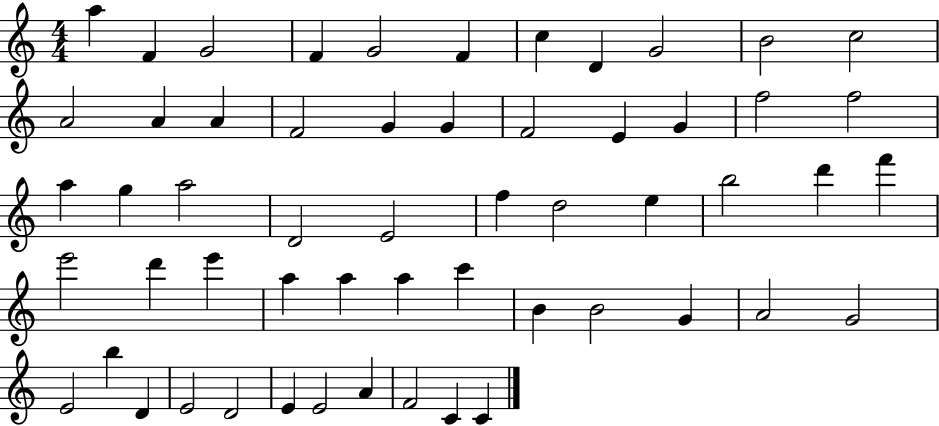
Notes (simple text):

A5/q F4/q G4/h F4/q G4/h F4/q C5/q D4/q G4/h B4/h C5/h A4/h A4/q A4/q F4/h G4/q G4/q F4/h E4/q G4/q F5/h F5/h A5/q G5/q A5/h D4/h E4/h F5/q D5/h E5/q B5/h D6/q F6/q E6/h D6/q E6/q A5/q A5/q A5/q C6/q B4/q B4/h G4/q A4/h G4/h E4/h B5/q D4/q E4/h D4/h E4/q E4/h A4/q F4/h C4/q C4/q